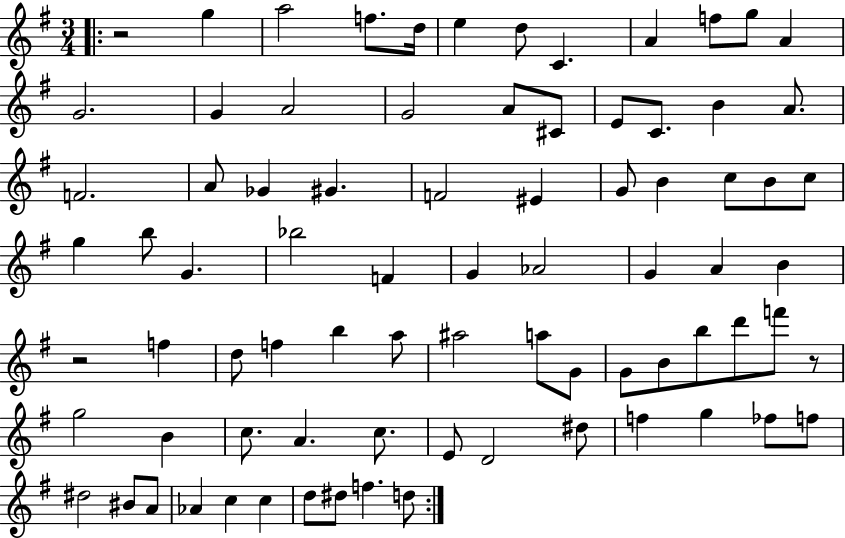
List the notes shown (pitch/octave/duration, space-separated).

R/h G5/q A5/h F5/e. D5/s E5/q D5/e C4/q. A4/q F5/e G5/e A4/q G4/h. G4/q A4/h G4/h A4/e C#4/e E4/e C4/e. B4/q A4/e. F4/h. A4/e Gb4/q G#4/q. F4/h E#4/q G4/e B4/q C5/e B4/e C5/e G5/q B5/e G4/q. Bb5/h F4/q G4/q Ab4/h G4/q A4/q B4/q R/h F5/q D5/e F5/q B5/q A5/e A#5/h A5/e G4/e G4/e B4/e B5/e D6/e F6/e R/e G5/h B4/q C5/e. A4/q. C5/e. E4/e D4/h D#5/e F5/q G5/q Fb5/e F5/e D#5/h B#4/e A4/e Ab4/q C5/q C5/q D5/e D#5/e F5/q. D5/e